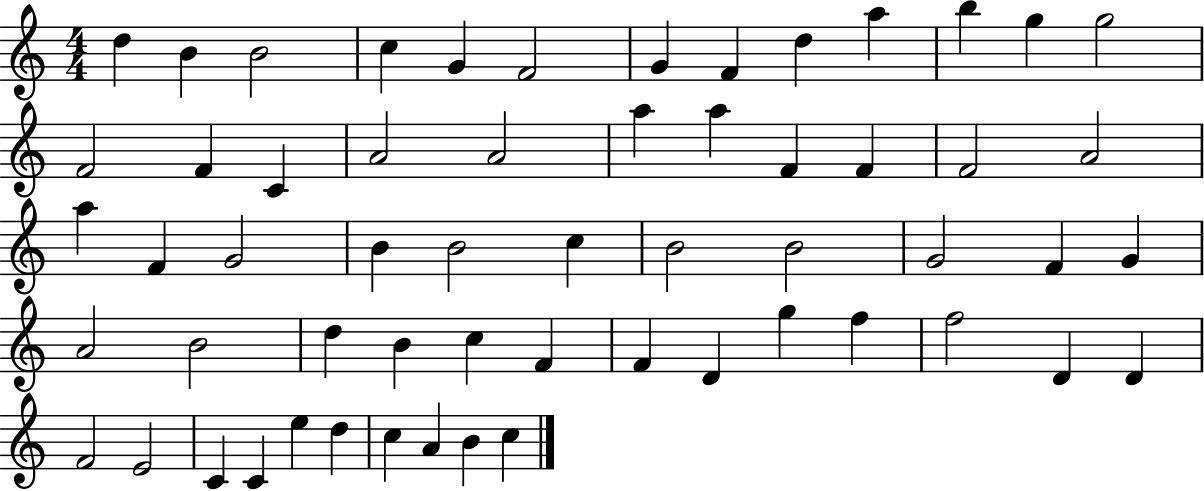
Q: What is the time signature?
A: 4/4